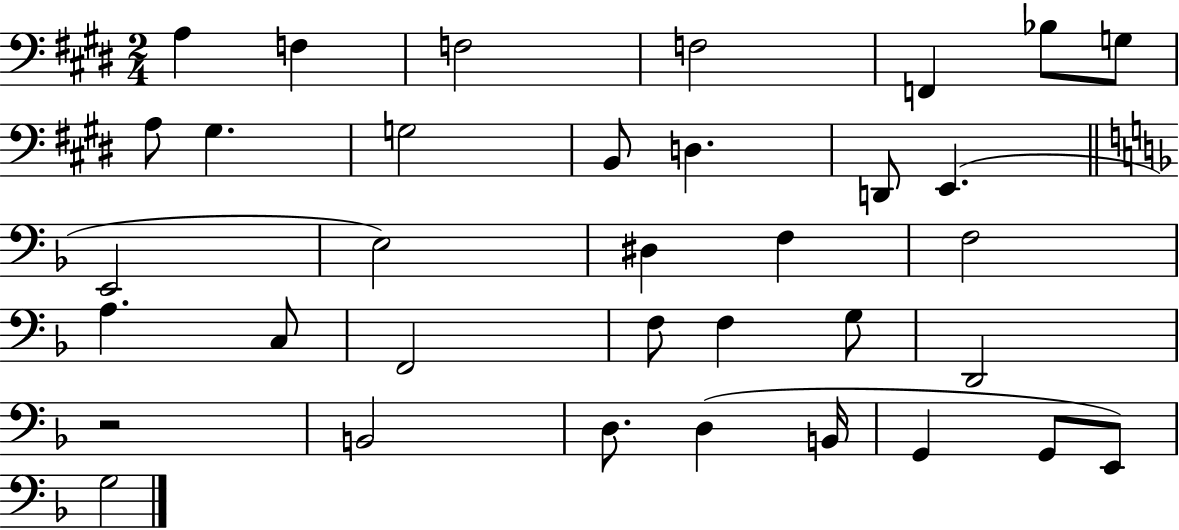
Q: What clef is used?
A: bass